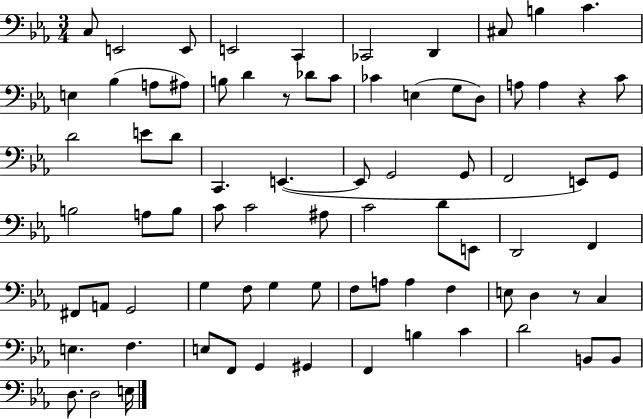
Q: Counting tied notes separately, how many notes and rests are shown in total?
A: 79